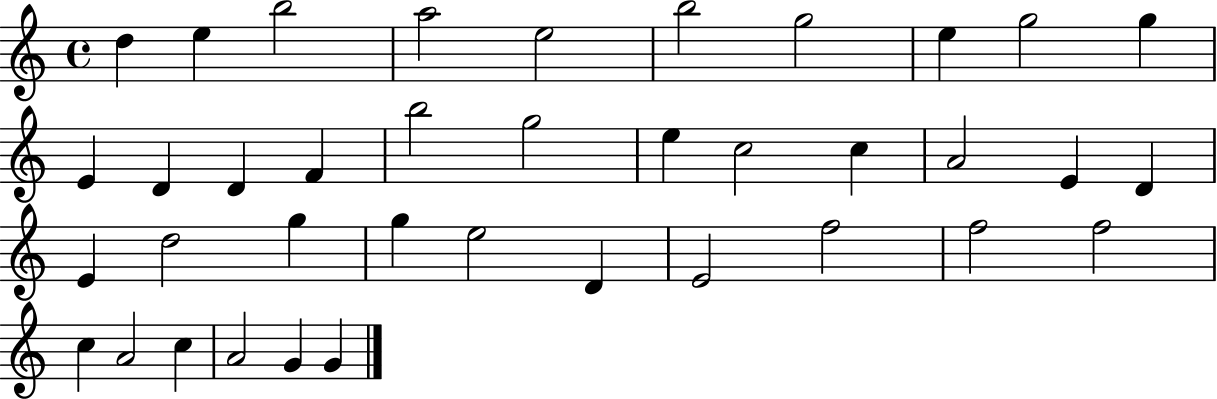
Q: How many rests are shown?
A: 0